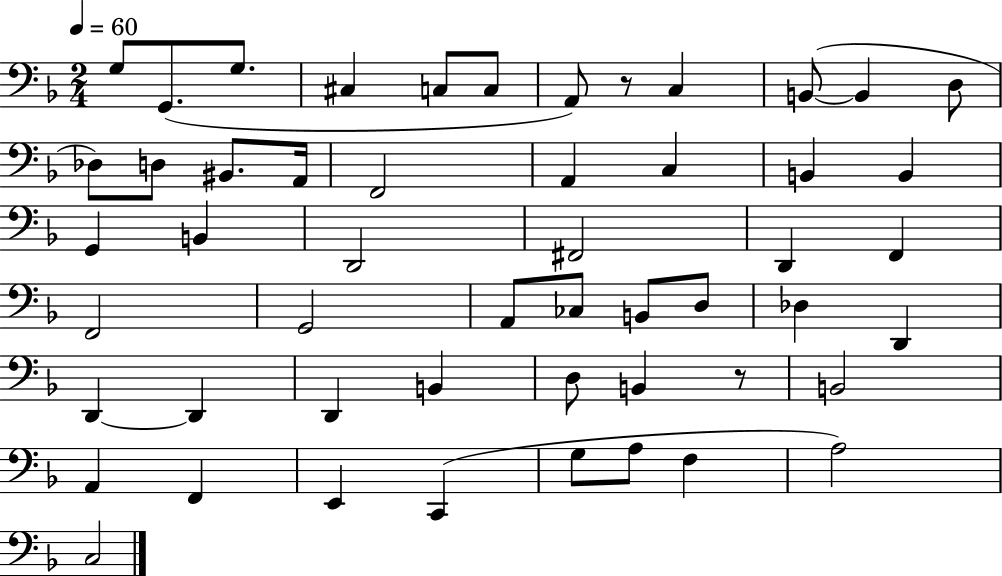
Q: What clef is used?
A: bass